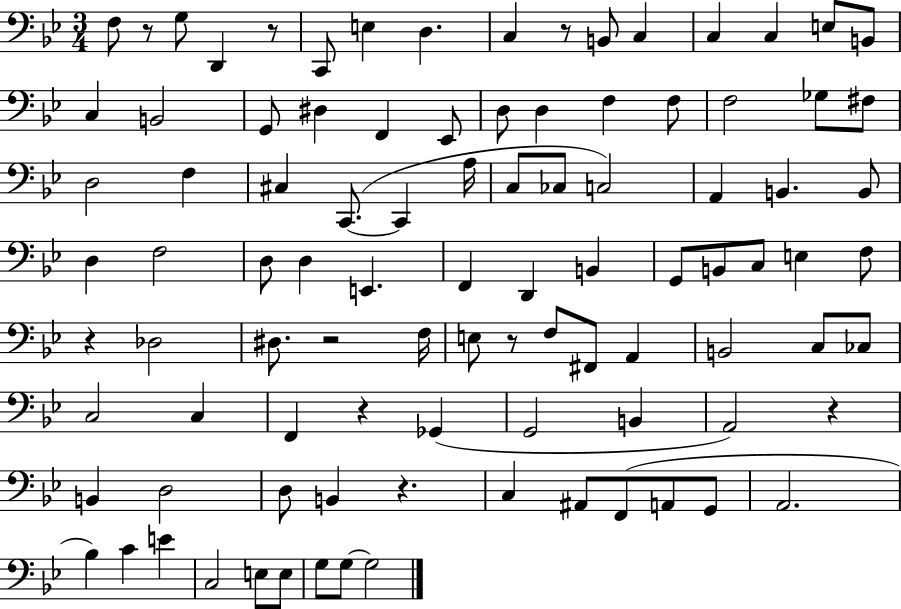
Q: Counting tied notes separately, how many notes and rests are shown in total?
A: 96